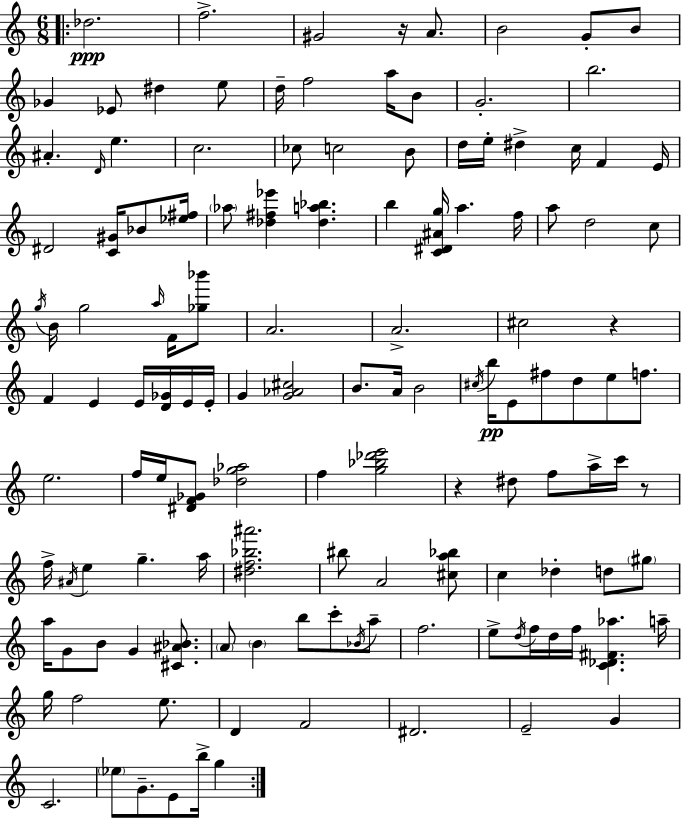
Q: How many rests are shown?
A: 4